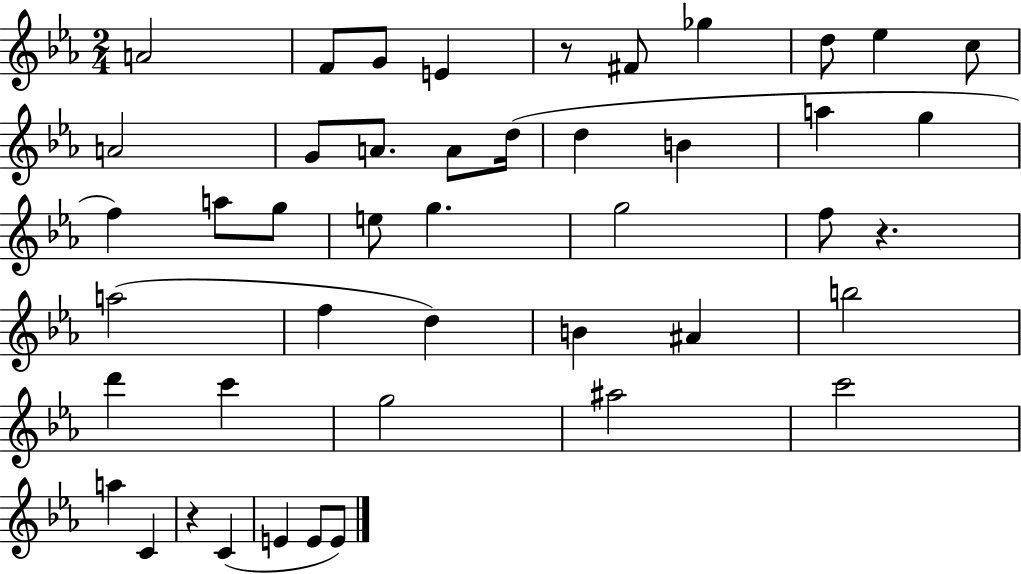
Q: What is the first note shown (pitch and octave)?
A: A4